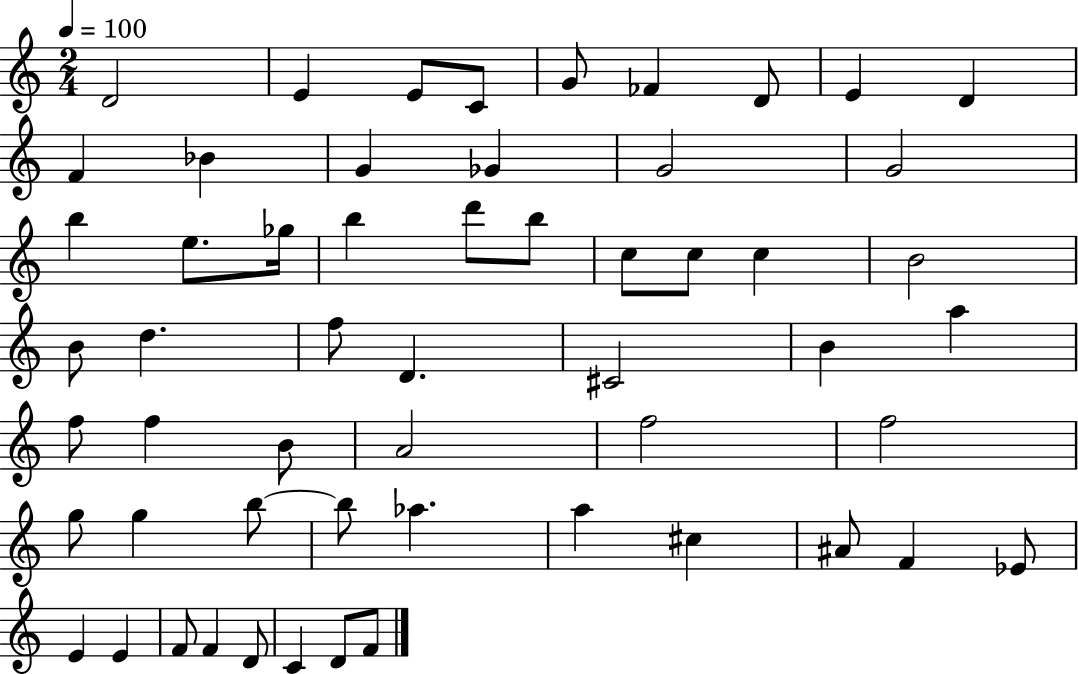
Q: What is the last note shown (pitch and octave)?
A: F4